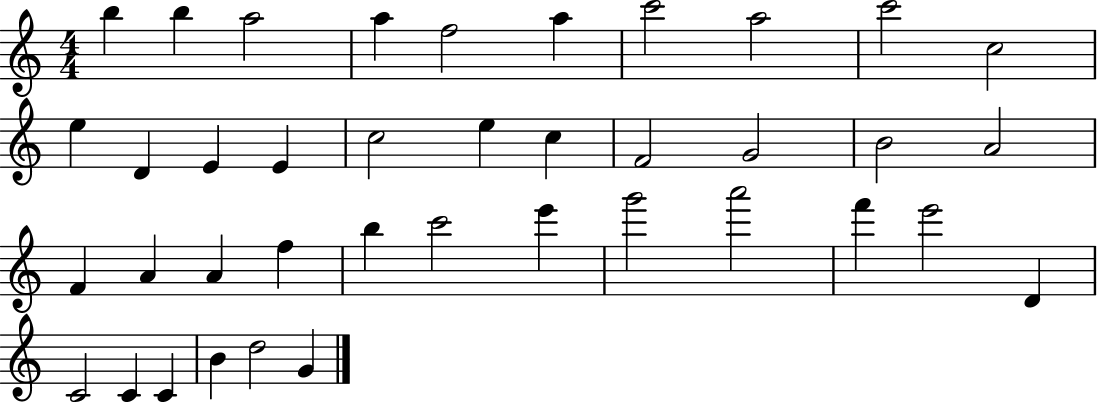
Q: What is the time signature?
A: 4/4